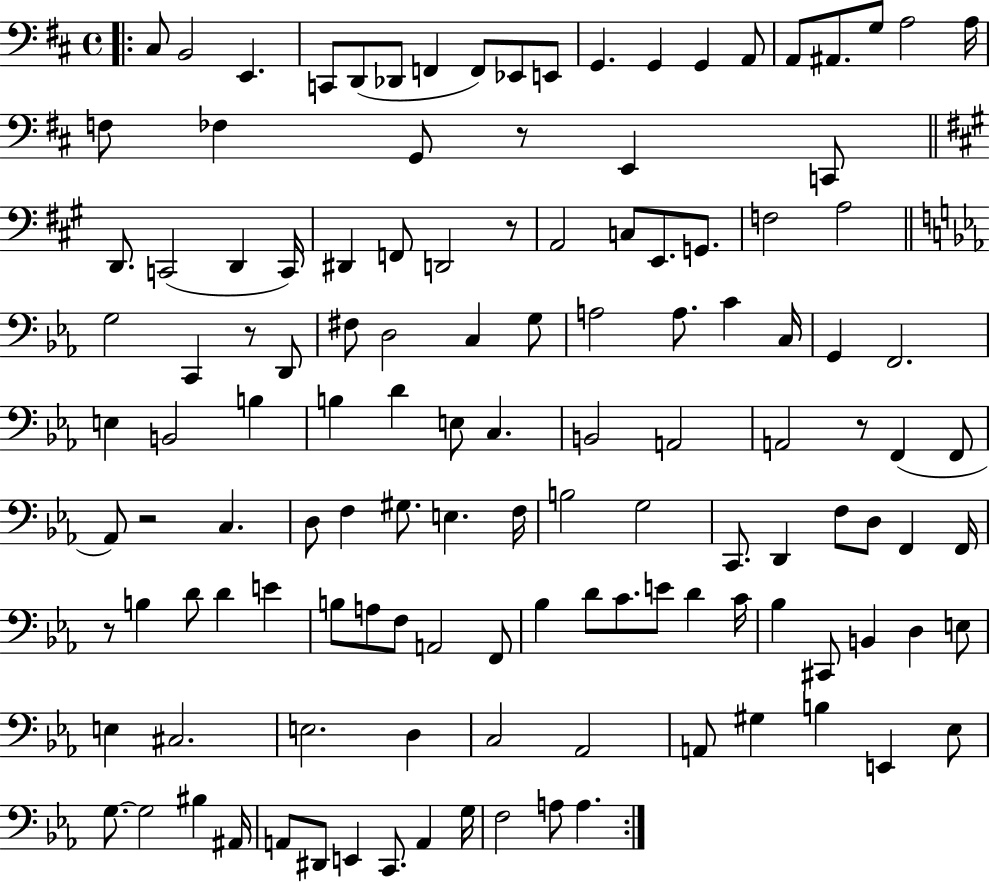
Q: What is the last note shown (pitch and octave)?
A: A3